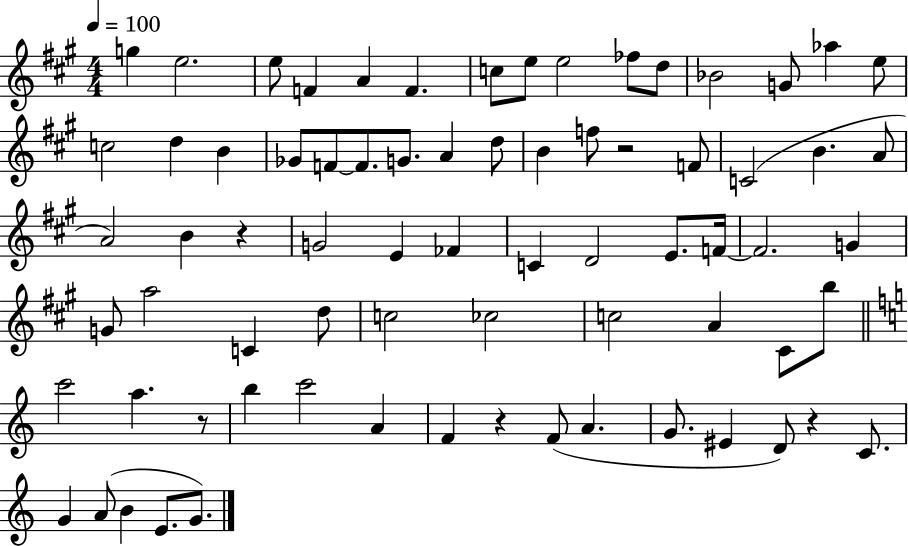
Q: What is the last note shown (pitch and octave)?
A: G4